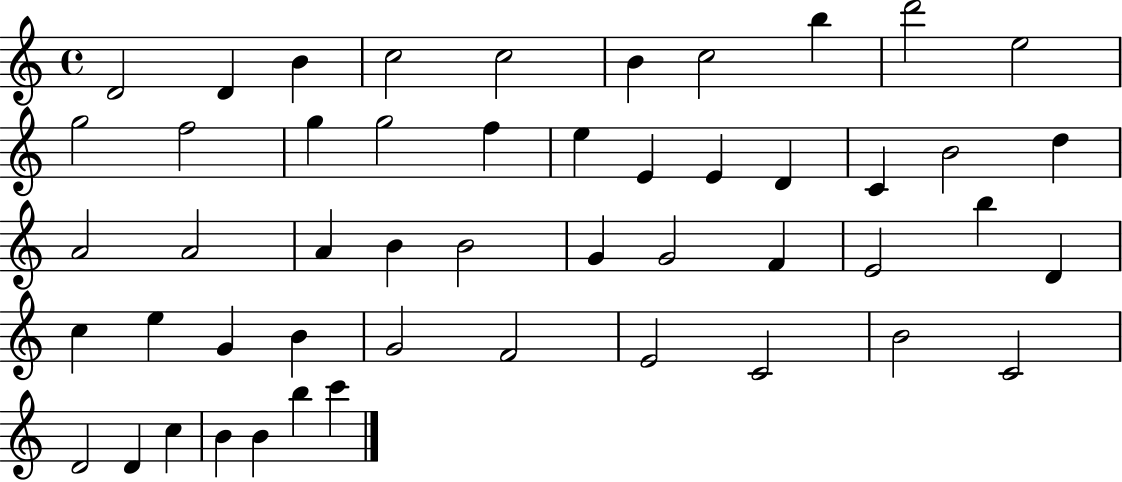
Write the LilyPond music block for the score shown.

{
  \clef treble
  \time 4/4
  \defaultTimeSignature
  \key c \major
  d'2 d'4 b'4 | c''2 c''2 | b'4 c''2 b''4 | d'''2 e''2 | \break g''2 f''2 | g''4 g''2 f''4 | e''4 e'4 e'4 d'4 | c'4 b'2 d''4 | \break a'2 a'2 | a'4 b'4 b'2 | g'4 g'2 f'4 | e'2 b''4 d'4 | \break c''4 e''4 g'4 b'4 | g'2 f'2 | e'2 c'2 | b'2 c'2 | \break d'2 d'4 c''4 | b'4 b'4 b''4 c'''4 | \bar "|."
}